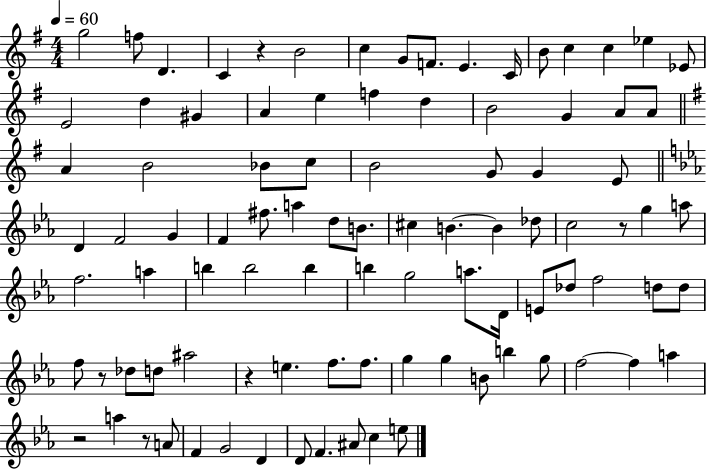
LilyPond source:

{
  \clef treble
  \numericTimeSignature
  \time 4/4
  \key g \major
  \tempo 4 = 60
  g''2 f''8 d'4. | c'4 r4 b'2 | c''4 g'8 f'8. e'4. c'16 | b'8 c''4 c''4 ees''4 ees'8 | \break e'2 d''4 gis'4 | a'4 e''4 f''4 d''4 | b'2 g'4 a'8 a'8 | \bar "||" \break \key g \major a'4 b'2 bes'8 c''8 | b'2 g'8 g'4 e'8 | \bar "||" \break \key ees \major d'4 f'2 g'4 | f'4 fis''8. a''4 d''8 b'8. | cis''4 b'4.~ b'4 des''8 | c''2 r8 g''4 a''8 | \break f''2. a''4 | b''4 b''2 b''4 | b''4 g''2 a''8. d'16 | e'8 des''8 f''2 d''8 d''8 | \break f''8 r8 des''8 d''8 ais''2 | r4 e''4. f''8. f''8. | g''4 g''4 b'8 b''4 g''8 | f''2~ f''4 a''4 | \break r2 a''4 r8 a'8 | f'4 g'2 d'4 | d'8 f'4. ais'8 c''4 e''8 | \bar "|."
}